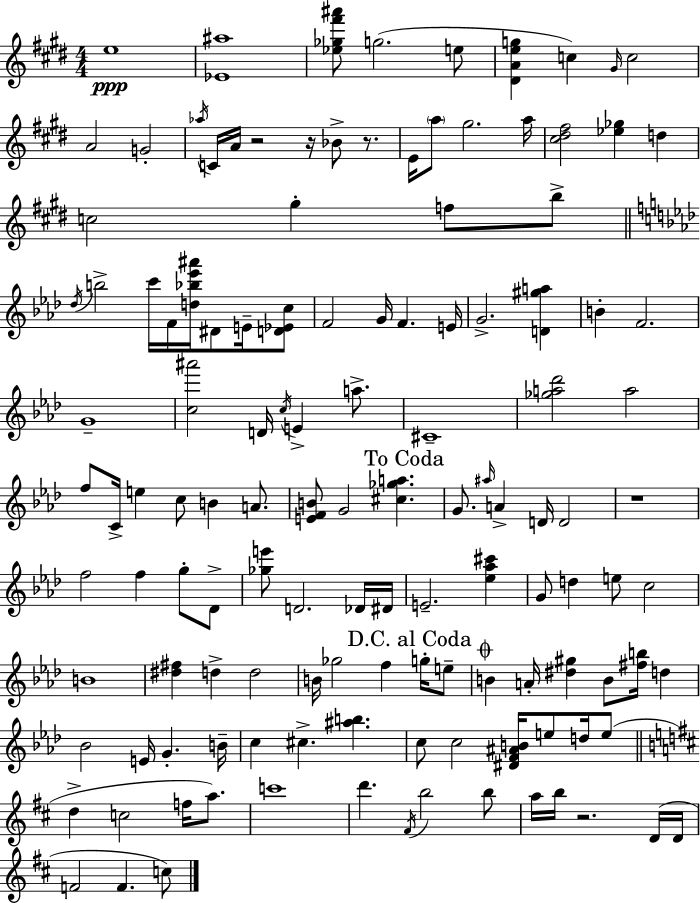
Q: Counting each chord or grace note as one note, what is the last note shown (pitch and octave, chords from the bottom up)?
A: C5